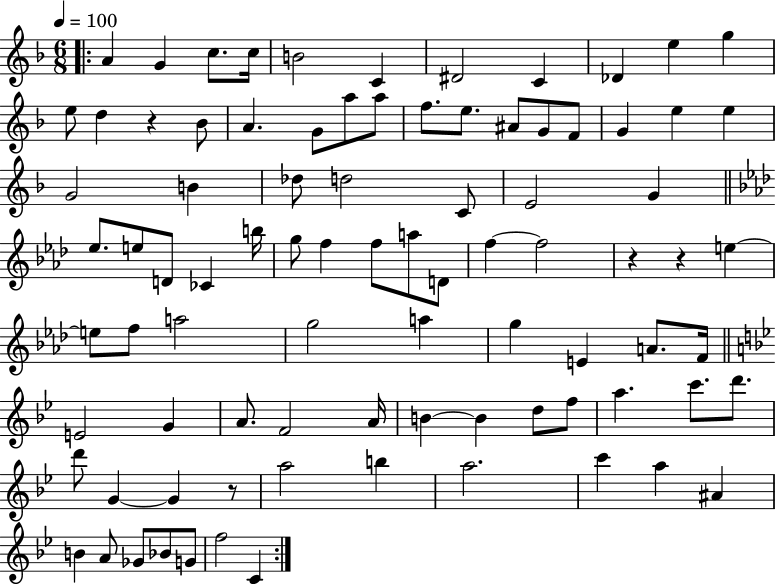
X:1
T:
M:6/8
L:1/8
Q:1/4=100
K:F
|: A2 G2 c3/2 c/2 | =B4 C2 | ^D4 C2 | _D2 e2 g2 |
e d2 z2 B | A3 G a a | f3/2 e3/2 ^A G F | G2 e2 e2 |
G4 =B2 | _d =d4 C | E4 G2 ||
K:Ab
e3/2 =e =D _C2 =b/2 | g f2 f =a =D | f2- f4 | z2 z2 =e2- |
=e f =a4 | g4 =a2 | g2 =E2 =A3/2 F/2 ||
K:Gm
=E4 G2 | A3/2 F4 A/2 | =B2- =B2 d f | a3 c'3/2 d'3/2 |
d' G2- G2 z | a4 =b2 | a6 | c'2 a2 ^A2 |
=B2 A _G _B =G | f4 C2 :|